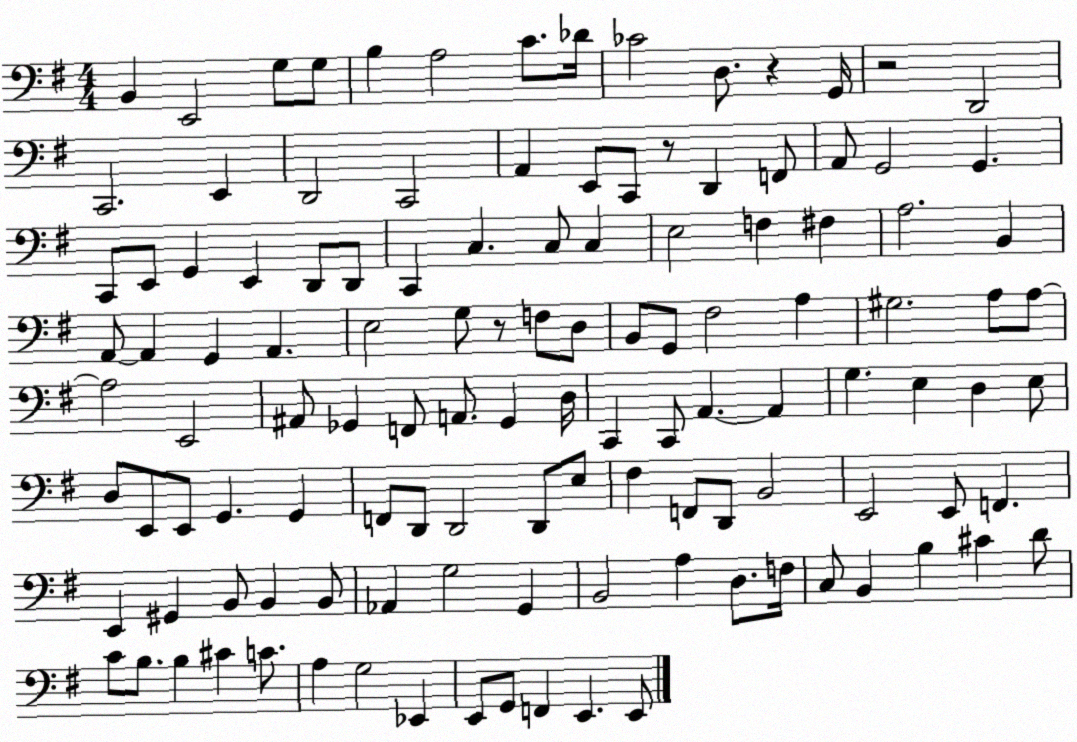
X:1
T:
M:4/4
L:1/8
K:G clef=bass
B,,2 E,,4 G, G, | B,2 A,4 C3/2 _D/2 | _C4 D,3/2 z2 G,,/2 | z4 D,,4 |
C,,6 E,,2 | D,,4 C,,4 | A,,2 E,, C,, z D,,2 =F,, | A,, G,,4 G,,3 |
C,, E,, G,,2 E,,2 D,, D,, | C,,2 C,3 C, C,2 | E,4 =F,2 ^F,2 | A,6 B,,2 |
A,,- A,,2 G,,2 A,,3 | E,4 G, z =F, D, | B,, G,, F,4 A,2 | ^G,6 A, A,- |
A,4 E,,4 | ^A,, _G,,2 =F,, =A,,3/2 _G,,2 D,/2 | C,,2 C,, A,,3- A,,2 | G,3 E,2 D,2 E, |
D, E,, E,, G,,3 G,,2 | =F,, D,, D,,4 D,, E, | F,2 =F,, D,, B,,4 | E,,4 E,, =F,,3 |
E,,2 ^G,,2 B,, B,,2 B,, | _A,,2 G,4 G,,2 | B,,4 A,2 D,3/2 =F,/2 | C, B,,2 B,2 ^C2 D |
C B,3/2 B,2 ^C2 =C3/2 | A,2 G,4 _E,,2 | E,, G,, =F,,2 E,,3 E,, |]